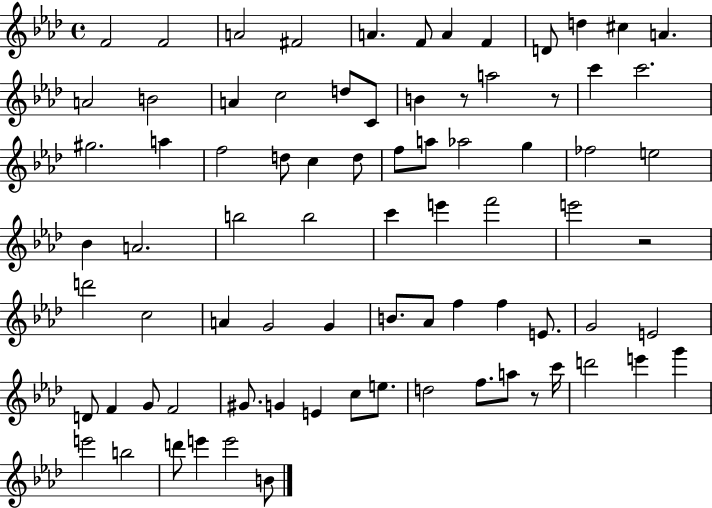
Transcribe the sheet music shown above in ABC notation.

X:1
T:
M:C
L:1/8
K:Ab
F4 F4 | =A4 ^F4 | =A3 F =A2 F2 | =D =d2 ^c2 =A3 |
=A4 =B4 | =A2 c4 =d C | =B2 z =a4 z | c'2 c'6 |
^g6 =a2 | f4 =d c2 =d | f =a _a4 g2 | _f4 =e4 |
B2 =A6 | =b4 =b4 | c'2 =e'2 f'4 | =e'4 z4 |
=d'4 c4 | =A2 G4 G2 | =B3/2 A f2 f2 =E3/2 | G4 =E4 |
=D F2 G F4 | ^G3/2 =G2 =E2 c =e3/2 | =d4 f3/2 =a z c'/2 | =d'4 =e'2 g'2 |
=e'4 =b4 | =d' =e'2 =e'4 =B |]